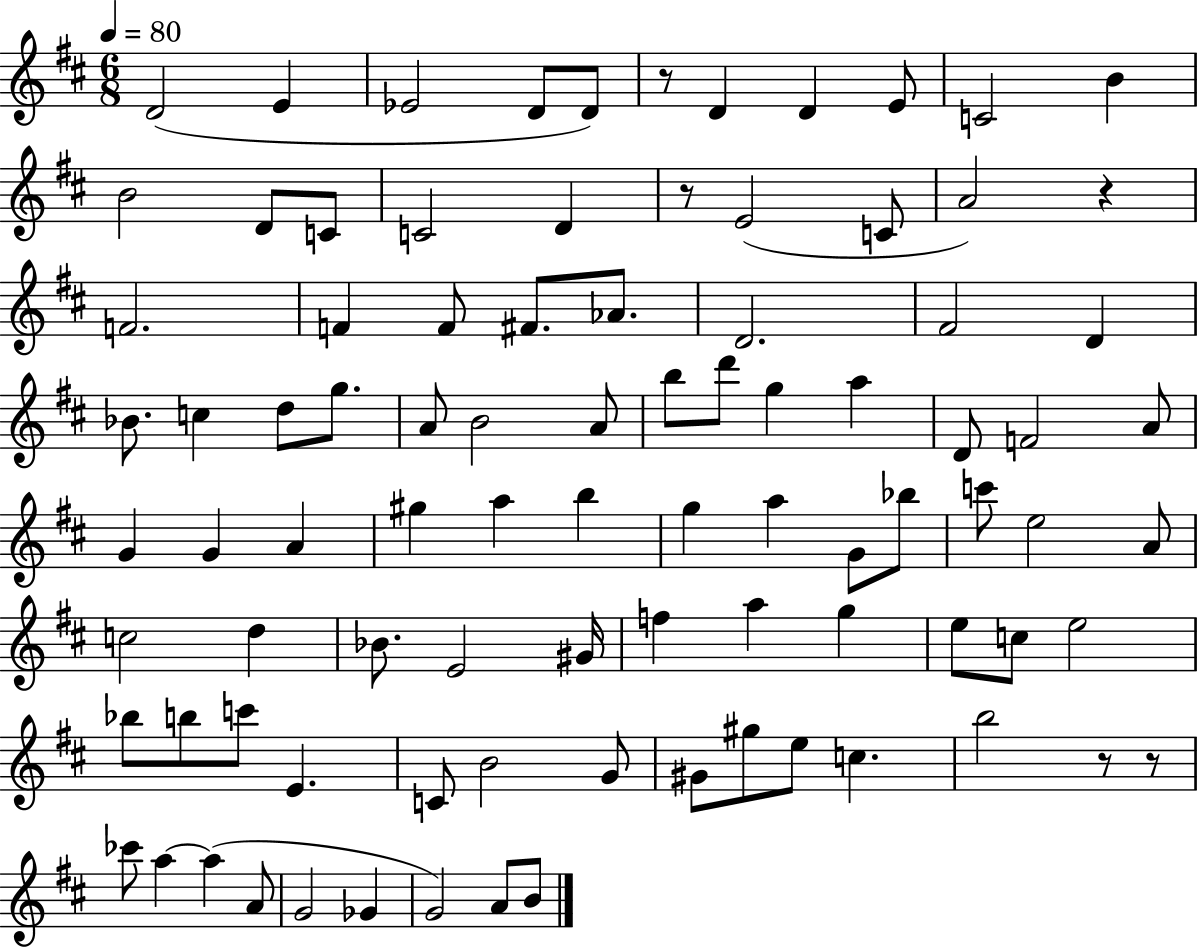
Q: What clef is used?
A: treble